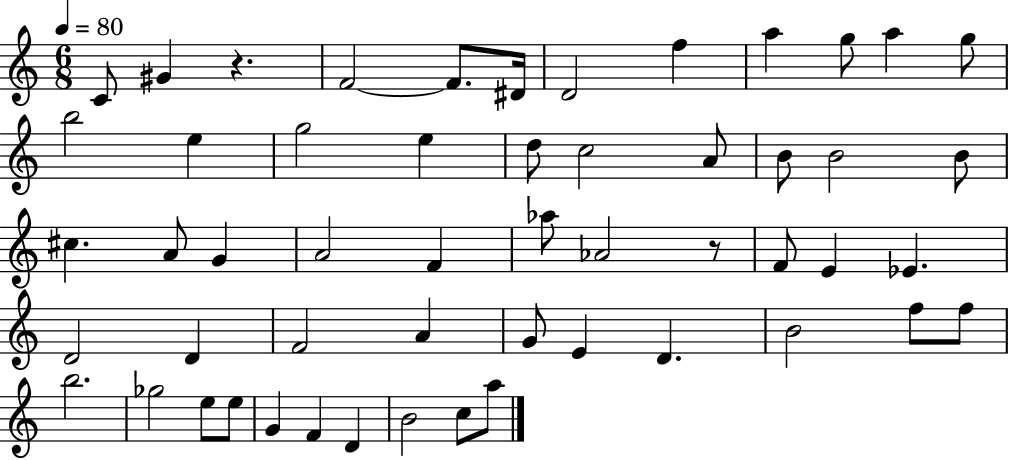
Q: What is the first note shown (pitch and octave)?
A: C4